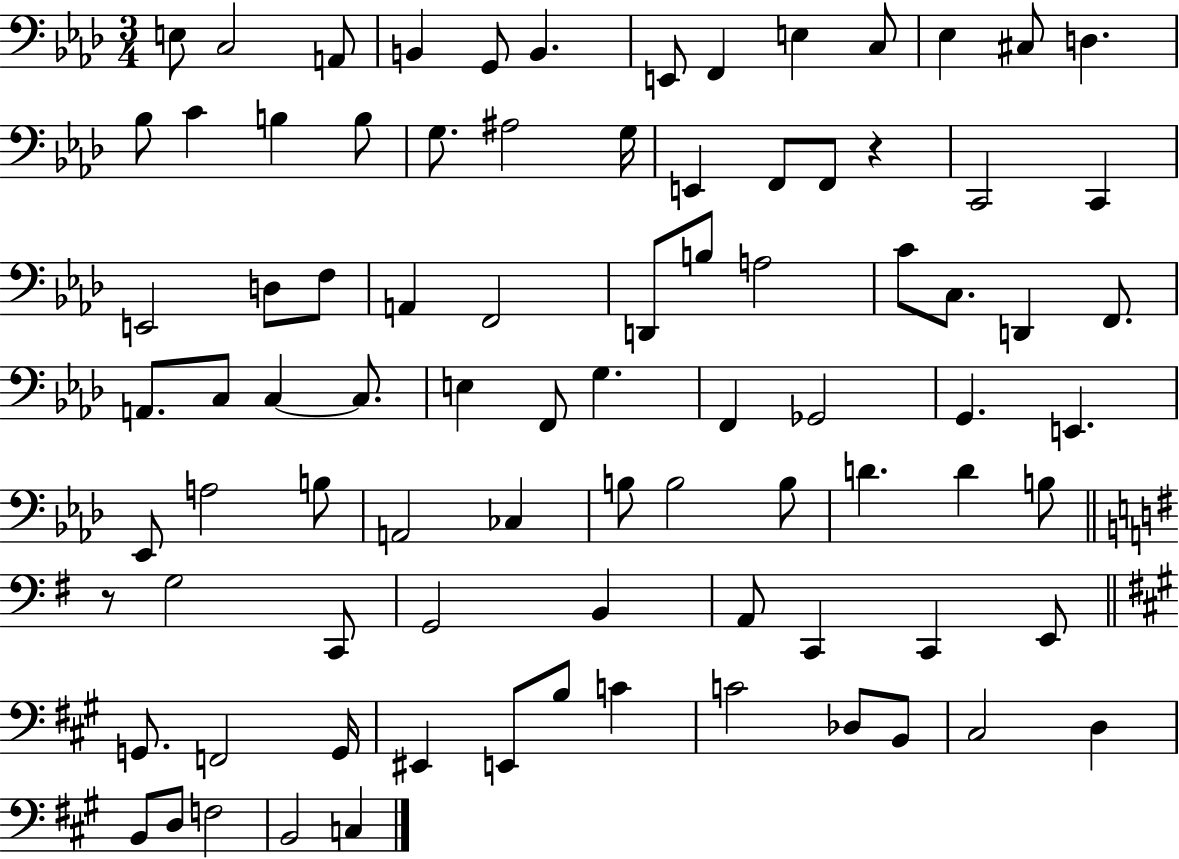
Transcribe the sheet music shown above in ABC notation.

X:1
T:
M:3/4
L:1/8
K:Ab clef=bass
=E, C,4 =A,, | =B,,2 G,, =B,,3 | =E,, F,,2 =E,2 C, | E,2 ^C, =D,3 |
B, C2 =B,2 =B, | G,3/2 ^A,4 G,/2 | =E,,2 F,, F,, z2 | C,,4 C,,2 |
=E,,4 =D, F, | =A,,2 F,,4 | =D,, =B, =A,4 | C C,3/2 =D,,2 F,,3/2 |
=A,,3/2 C, C,2- C,3/2 | =E,2 F,, G,3 | F,,2 _G,,4 | G,,3 =E,,3 |
E,, =A,4 =B, | =A,,4 _C,2 | =B, =B,4 =B, | =D3 =D2 =B, ||
K:G clef=bass
z G,4 C,, | G,,4 B,,2 | A,, C,,2 C,,2 E,, ||
K:A clef=bass
=G,,3/2 =F,,4 =G,,/2 | ^E,,2 =E,, B, =C2 | =C4 _D, B,, | C,4 D,2 |
B,, D, =F,4 | B,,4 =C,2 |]